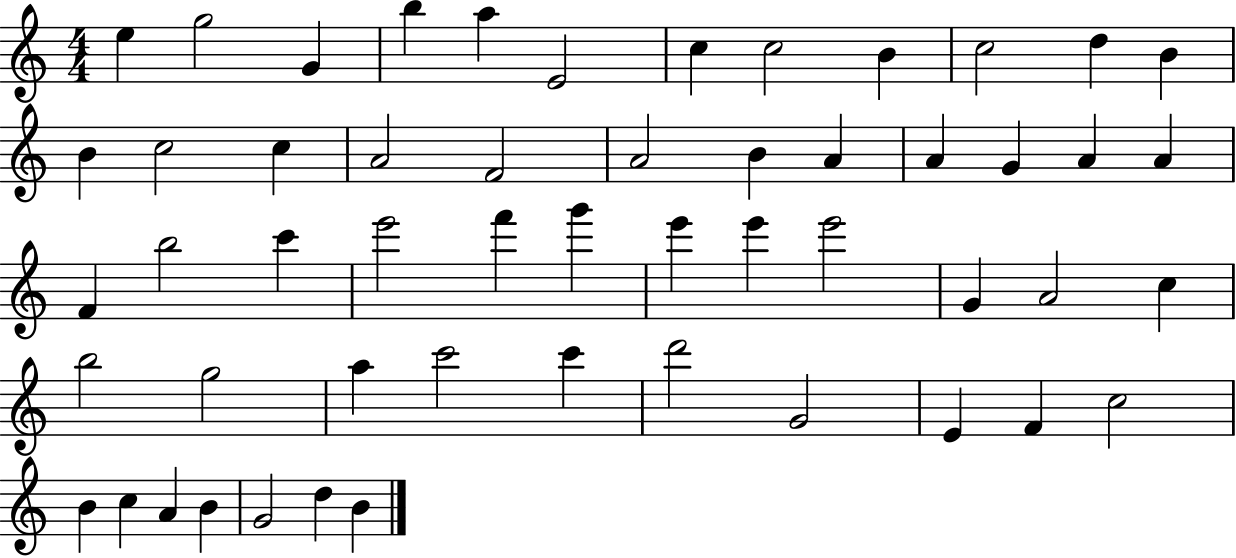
X:1
T:
M:4/4
L:1/8
K:C
e2 g4 G2 | b2 a2 E4 | c2 c4 B2 | c4 d2 B2 |
B2 c4 c2 | A4 F4 | A4 B2 A2 | A2 G2 A2 A2 |
F2 b4 c'2 | e'4 f'2 g'2 | e'2 e'2 e'4 | G2 A4 c2 |
b4 g4 | a2 c'4 c'2 | d'4 G4 | E2 F2 c4 |
B2 c2 A2 B2 | G4 d2 B2 |]